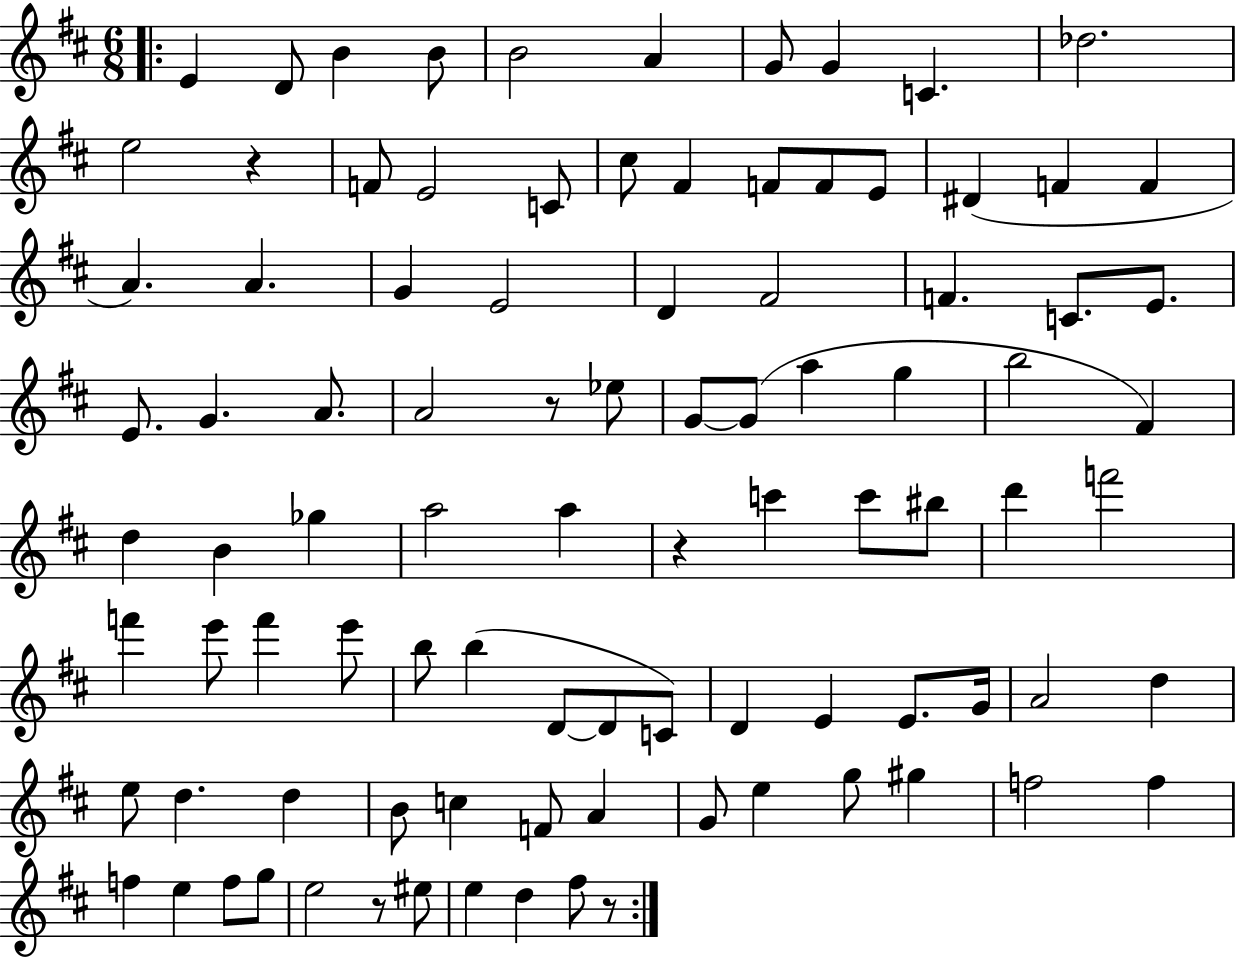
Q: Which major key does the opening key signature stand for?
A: D major